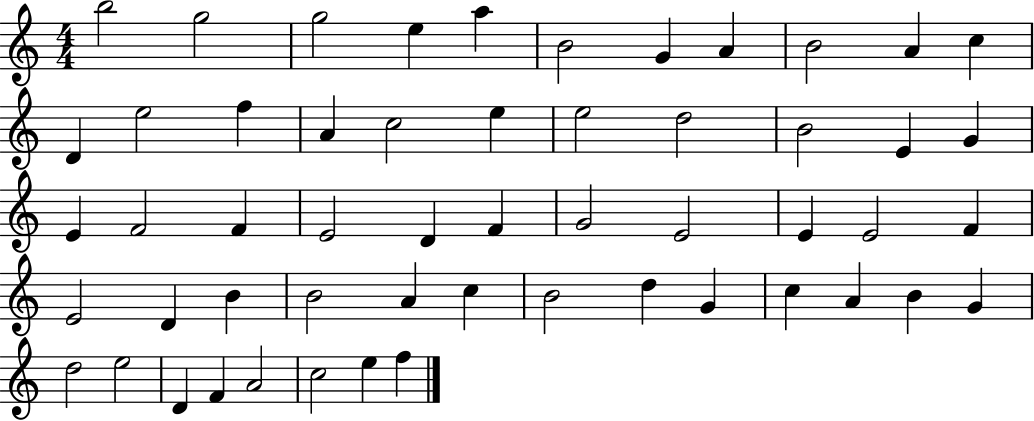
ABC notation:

X:1
T:
M:4/4
L:1/8
K:C
b4 g4 | g4 e2 a2 | B4 G2 A2 | B4 A2 c2 |
D2 e4 f2 | A2 c4 e2 | e4 d4 | B4 E2 G2 |
E2 F4 F2 | E4 D2 F2 | G4 E4 | E2 E4 F2 |
E4 D2 B2 | B4 A2 c2 | B4 d2 G2 | c2 A2 B2 G2 |
d4 e4 | D2 F2 A4 | c4 e2 f2 |]